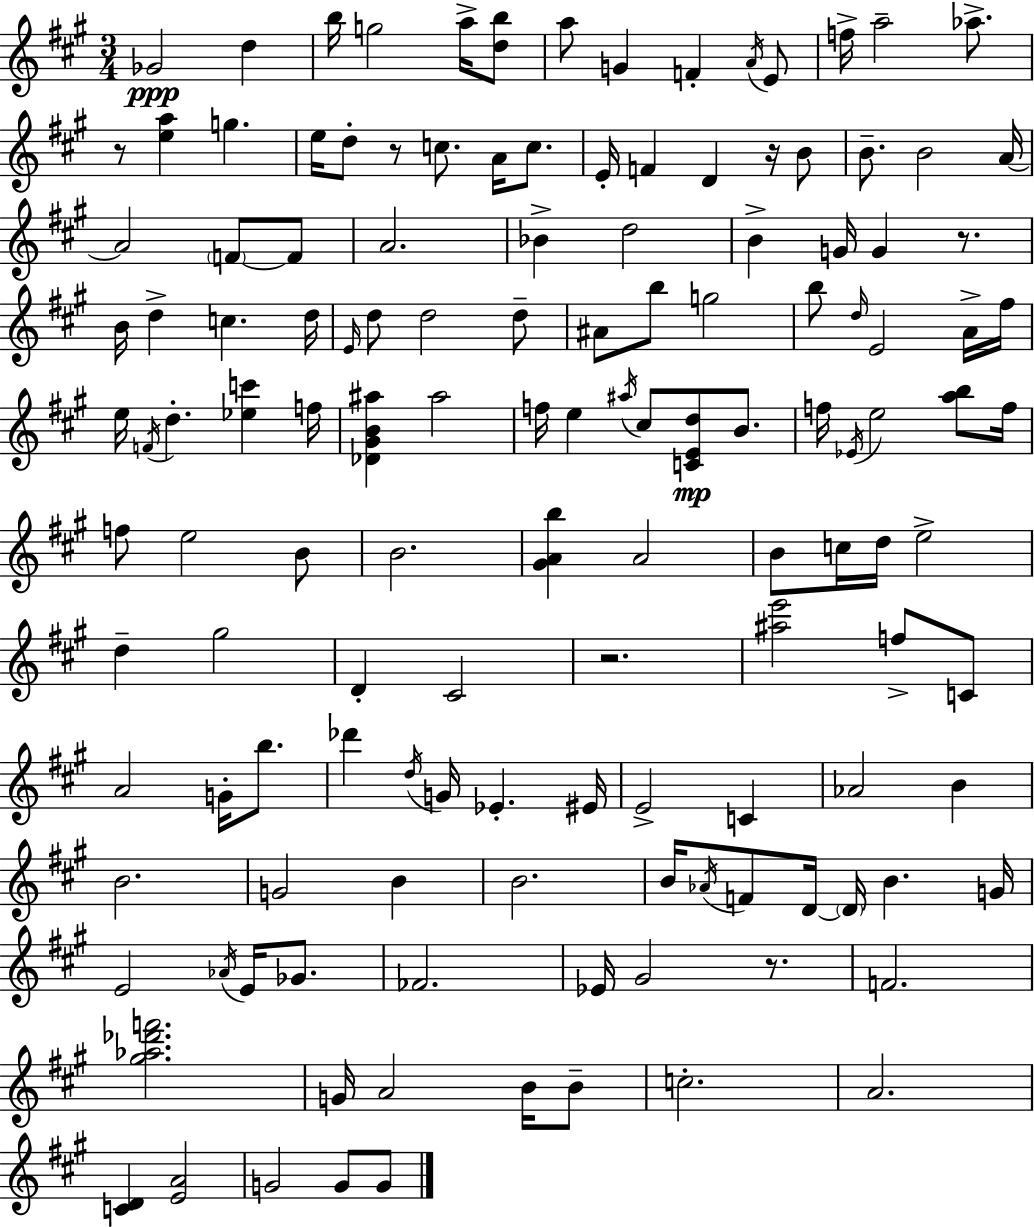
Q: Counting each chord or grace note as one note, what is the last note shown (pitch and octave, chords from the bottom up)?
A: G4